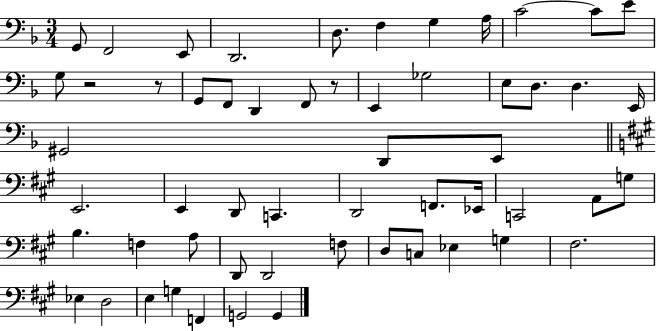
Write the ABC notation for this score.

X:1
T:
M:3/4
L:1/8
K:F clef=bass
G,, F,,4 E,, | D,,6 | D,3/2 F,2 G,2 A,/2 | C4- C E |
G, z4 z | G,, F,, D,,2 F,, z | E,,2 _G,4 | E, D,3/2 D,3 E,,/2 |
^G,,4 D,, E,, ||
K:A clef=bass
E,,6 | E,,2 D,, =C,,3 | D,,4 =F,,3/2 _E,,/2 | =C,,4 A,, =G, |
B,3 =F,2 A, | D,, D,,4 =F, | D, =C, _E,2 =G,2 | F,6 |
_E,2 D,4 | E,2 =G,2 =F,,2 | =G,,4 =G,,2 |]